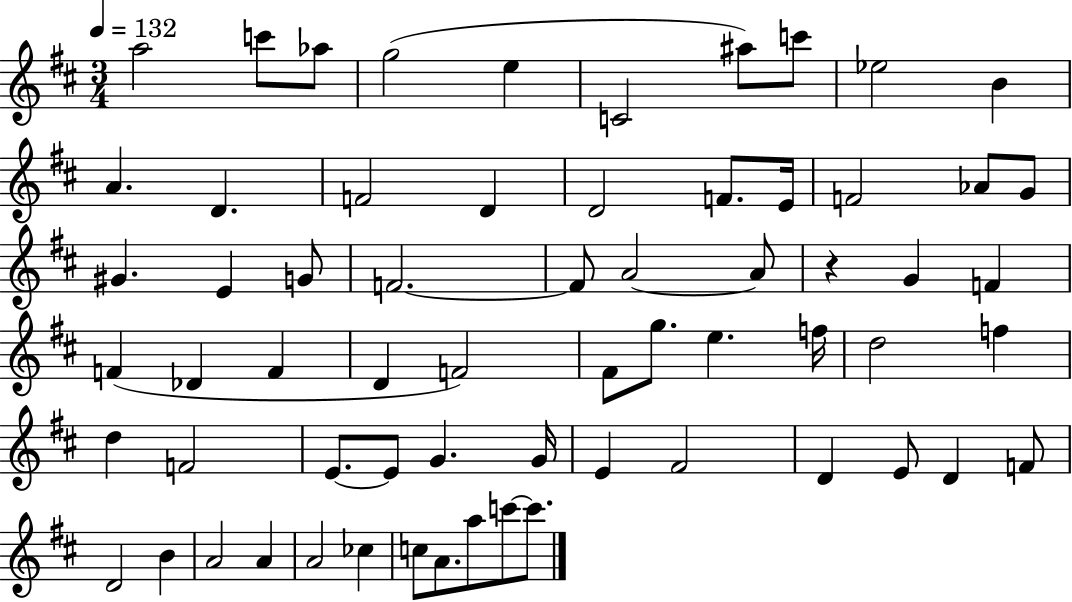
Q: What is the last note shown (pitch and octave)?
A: C6